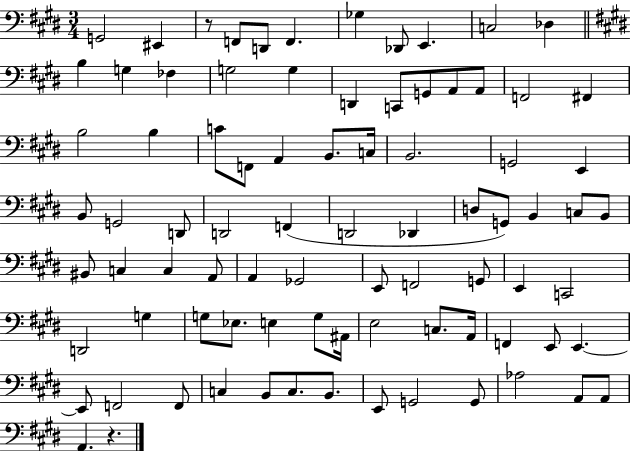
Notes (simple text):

G2/h E#2/q R/e F2/e D2/e F2/q. Gb3/q Db2/e E2/q. C3/h Db3/q B3/q G3/q Fb3/q G3/h G3/q D2/q C2/e G2/e A2/e A2/e F2/h F#2/q B3/h B3/q C4/e F2/e A2/q B2/e. C3/s B2/h. G2/h E2/q B2/e G2/h D2/e D2/h F2/q D2/h Db2/q D3/e G2/e B2/q C3/e B2/e B#2/e C3/q C3/q A2/e A2/q Gb2/h E2/e F2/h G2/e E2/q C2/h D2/h G3/q G3/e Eb3/e. E3/q G3/e A#2/s E3/h C3/e. A2/s F2/q E2/e E2/q. E2/e F2/h F2/e C3/q B2/e C3/e. B2/e. E2/e G2/h G2/e Ab3/h A2/e A2/e A2/q. R/q.